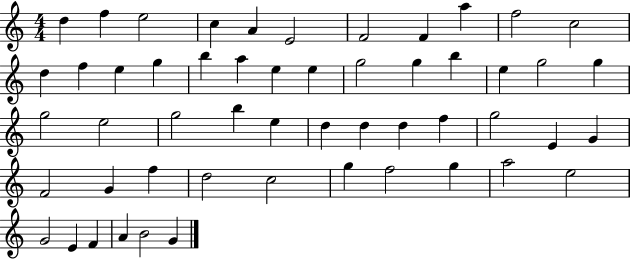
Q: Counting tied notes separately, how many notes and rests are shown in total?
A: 53